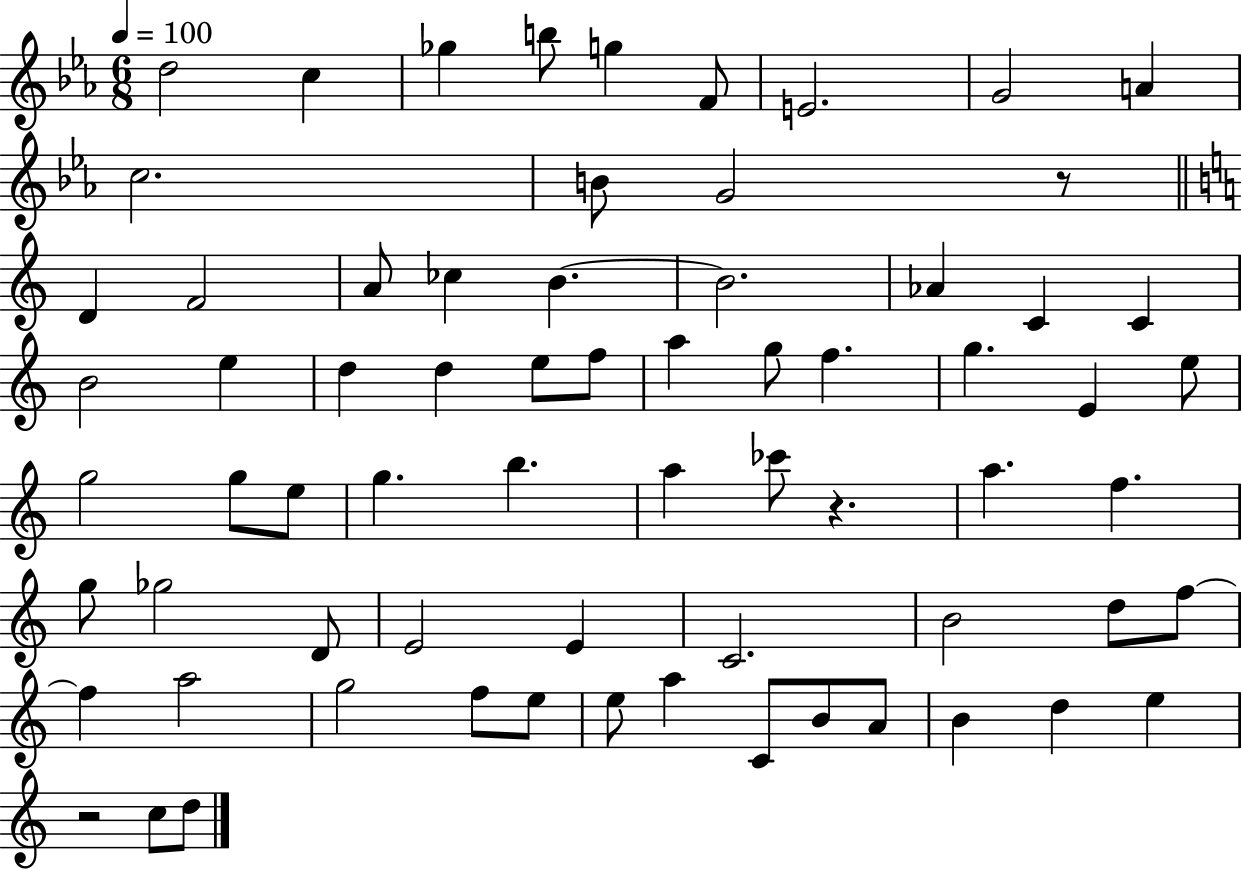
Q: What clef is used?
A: treble